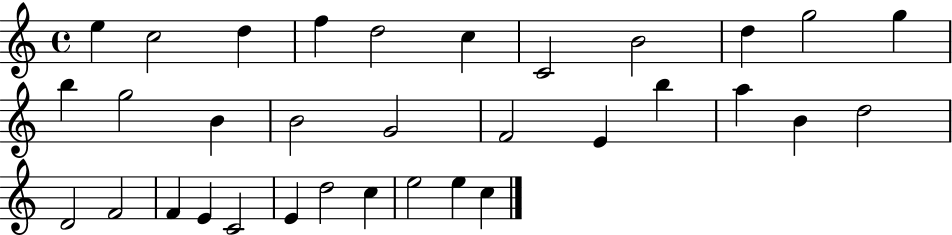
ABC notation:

X:1
T:
M:C
L:1/8
K:C
e2 c4 d2 | f2 d4 c2 | C4 B4 | d2 g4 g2 |
b2 g4 B2 | B4 G4 | F4 E2 b2 | a2 B2 d4 |
D4 F4 | F2 E2 C4 | E2 d4 c2 | e4 e2 c2 |]